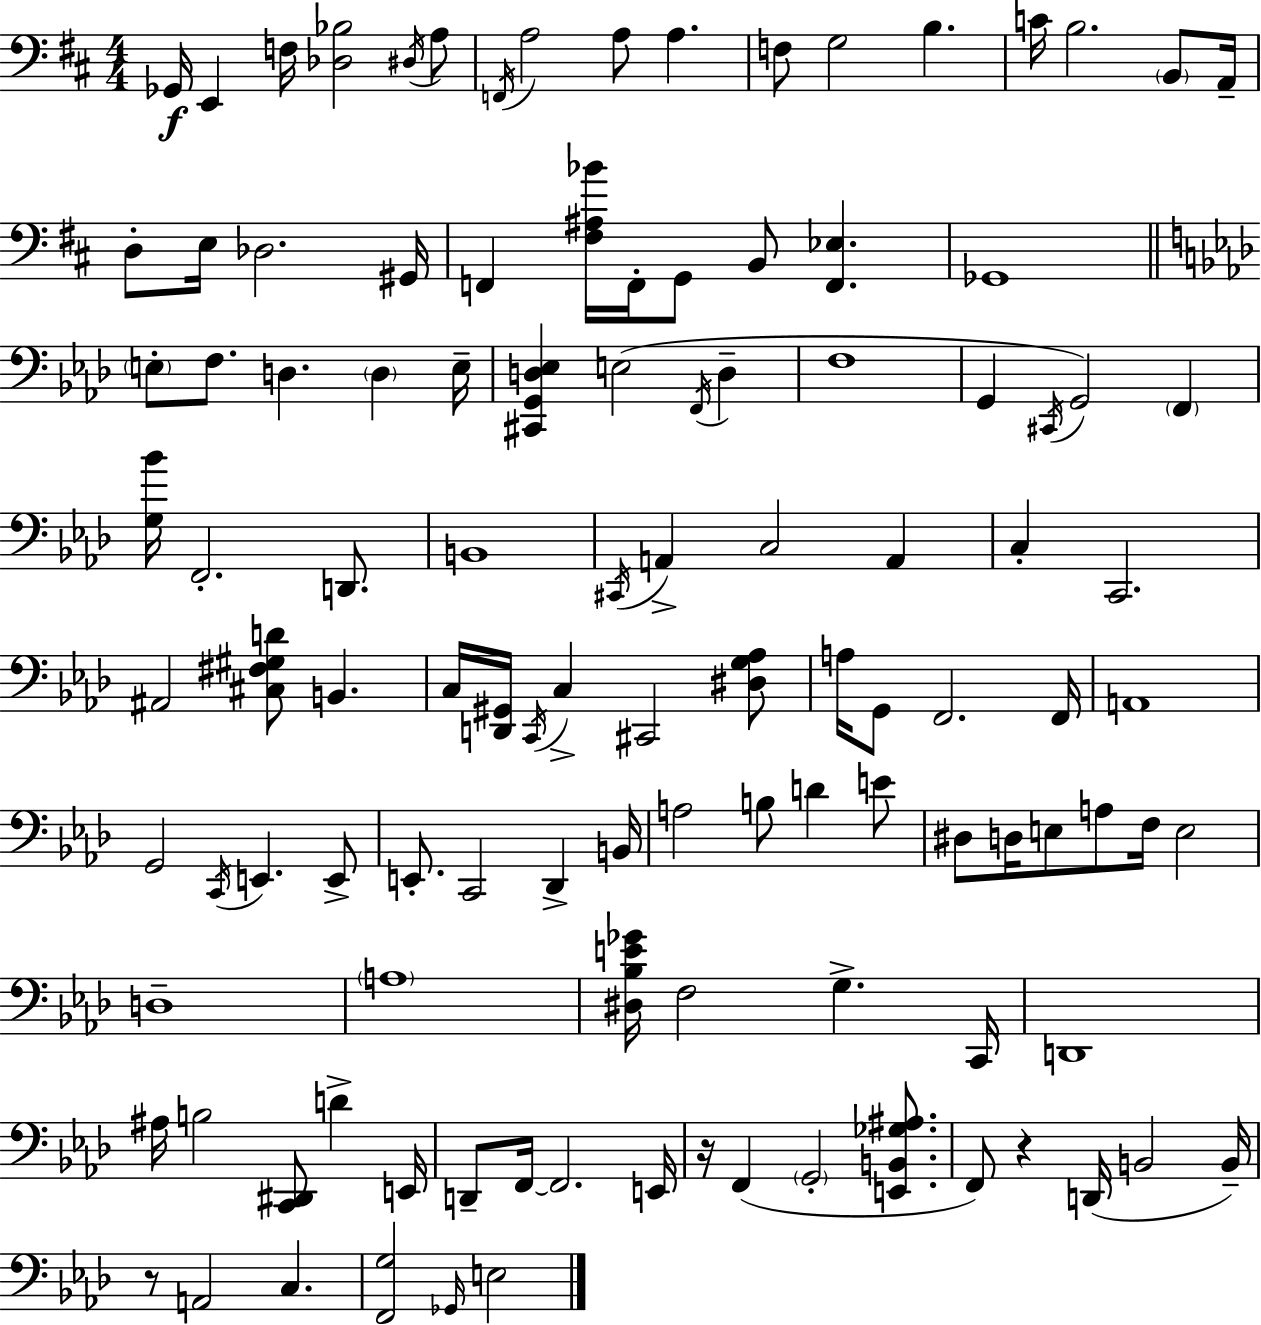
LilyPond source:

{
  \clef bass
  \numericTimeSignature
  \time 4/4
  \key d \major
  ges,16\f e,4 f16 <des bes>2 \acciaccatura { dis16 } a8 | \acciaccatura { f,16 } a2 a8 a4. | f8 g2 b4. | c'16 b2. \parenthesize b,8 a,16-- | \break d8-. e16 des2. gis,16 | f,4 <fis ais bes'>16 f,16-. g,8 b,8 <f, ees>4. | ges,1 | \bar "||" \break \key f \minor \parenthesize e8-. f8. d4. \parenthesize d4 e16-- | <cis, g, d ees>4 e2( \acciaccatura { f,16 } d4-- | f1 | g,4 \acciaccatura { cis,16 }) g,2 \parenthesize f,4 | \break <g bes'>16 f,2.-. d,8. | b,1 | \acciaccatura { cis,16 } a,4-> c2 a,4 | c4-. c,2. | \break ais,2 <cis fis gis d'>8 b,4. | c16 <d, gis,>16 \acciaccatura { c,16 } c4-> cis,2 <dis g aes>8 | a16 g,8 f,2. f,16 | a,1 | \break g,2 \acciaccatura { c,16 } e,4. e,8-> | e,8.-. c,2 des,4-> b,16 | a2 b8 d'4 e'8 | dis8 d16 e8 a8 f16 e2 | \break d1-- | \parenthesize a1 | <dis bes e' ges'>16 f2 g4.-> c,16 | d,1 | \break ais16 b2 <c, dis,>8 d'4-> e,16 | d,8-- f,16~ f,2. e,16 | r16 f,4( \parenthesize g,2-. <e, b, ges ais>8. | f,8) r4 d,16( b,2 b,16--) | \break r8 a,2 c4. | <f, g>2 \grace { ges,16 } e2 | \bar "|."
}